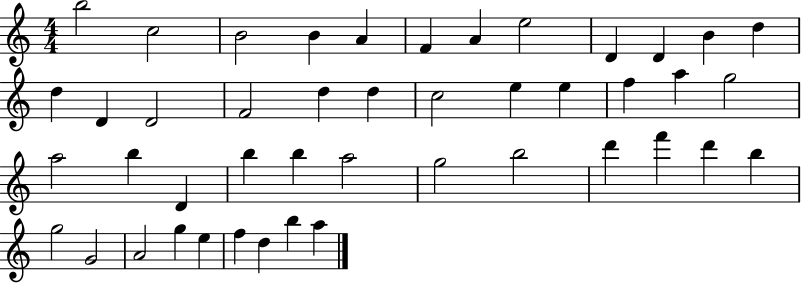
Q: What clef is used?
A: treble